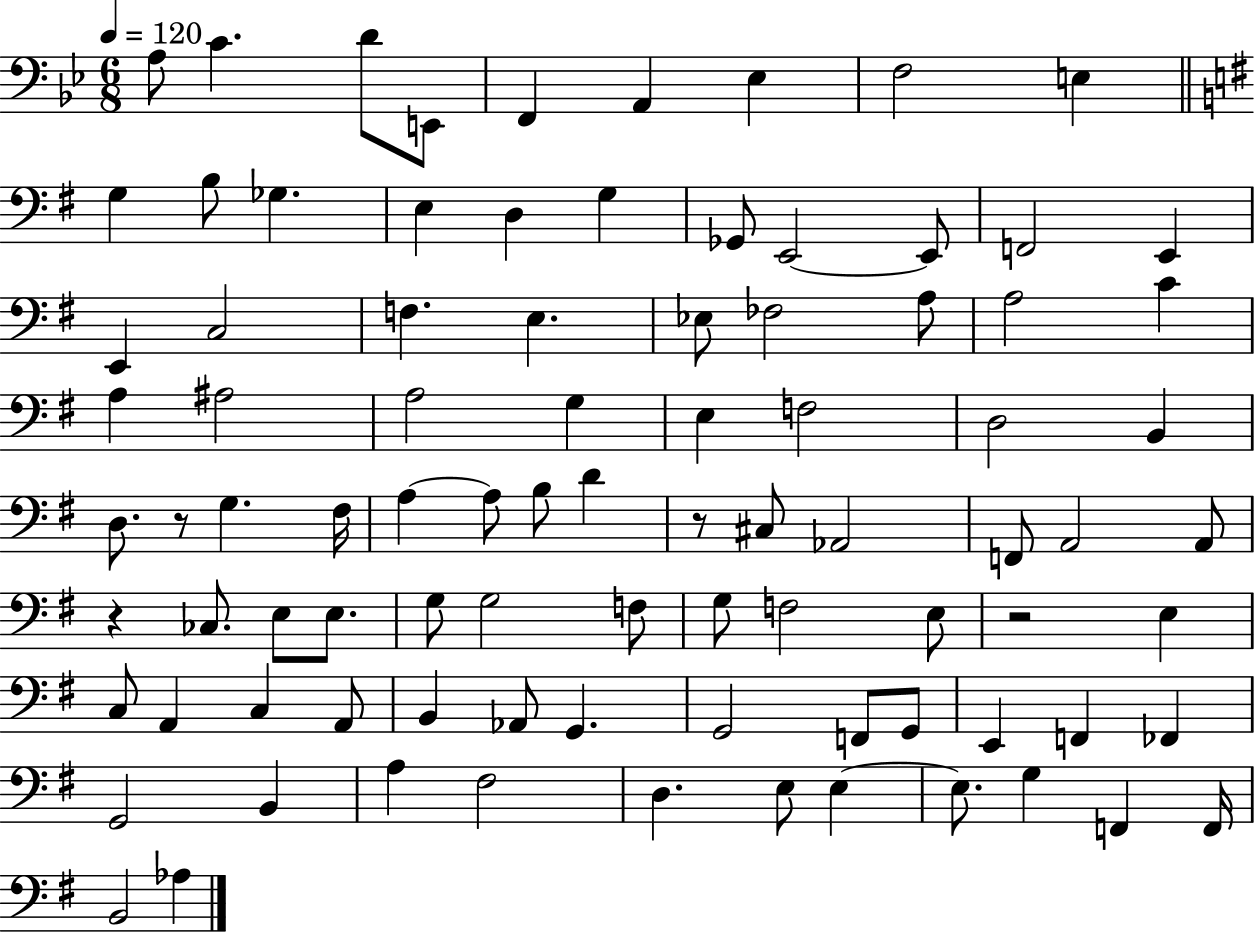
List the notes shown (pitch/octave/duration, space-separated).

A3/e C4/q. D4/e E2/e F2/q A2/q Eb3/q F3/h E3/q G3/q B3/e Gb3/q. E3/q D3/q G3/q Gb2/e E2/h E2/e F2/h E2/q E2/q C3/h F3/q. E3/q. Eb3/e Fb3/h A3/e A3/h C4/q A3/q A#3/h A3/h G3/q E3/q F3/h D3/h B2/q D3/e. R/e G3/q. F#3/s A3/q A3/e B3/e D4/q R/e C#3/e Ab2/h F2/e A2/h A2/e R/q Cb3/e. E3/e E3/e. G3/e G3/h F3/e G3/e F3/h E3/e R/h E3/q C3/e A2/q C3/q A2/e B2/q Ab2/e G2/q. G2/h F2/e G2/e E2/q F2/q Fb2/q G2/h B2/q A3/q F#3/h D3/q. E3/e E3/q E3/e. G3/q F2/q F2/s B2/h Ab3/q